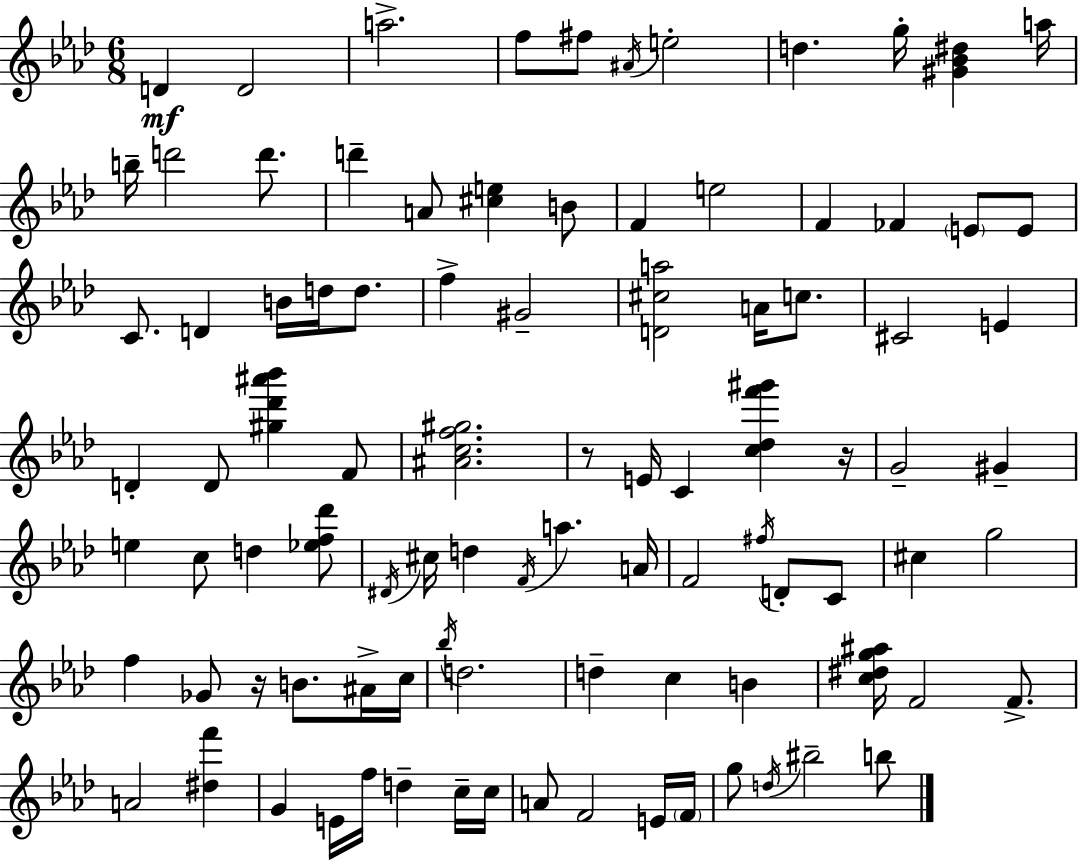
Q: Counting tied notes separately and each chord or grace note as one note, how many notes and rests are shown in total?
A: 94